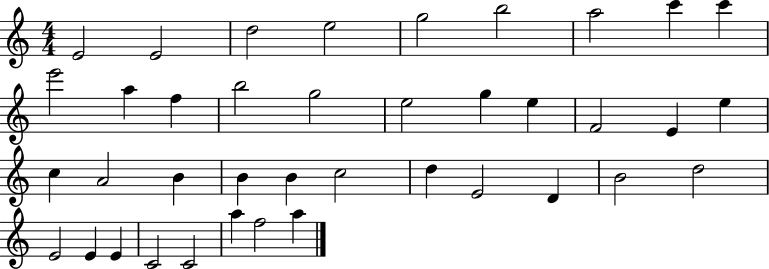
X:1
T:
M:4/4
L:1/8
K:C
E4 E4 | d4 e4 | g4 b4 | a4 c'2 c'2 |
e'4 a2 f2 | b4 g4 | e4 g2 e2 | F4 E2 e2 |
c2 A4 B2 | B2 B2 c4 | d2 E4 D2 | B4 d4 |
E4 E2 E2 | C4 C4 | a2 f4 a2 |]